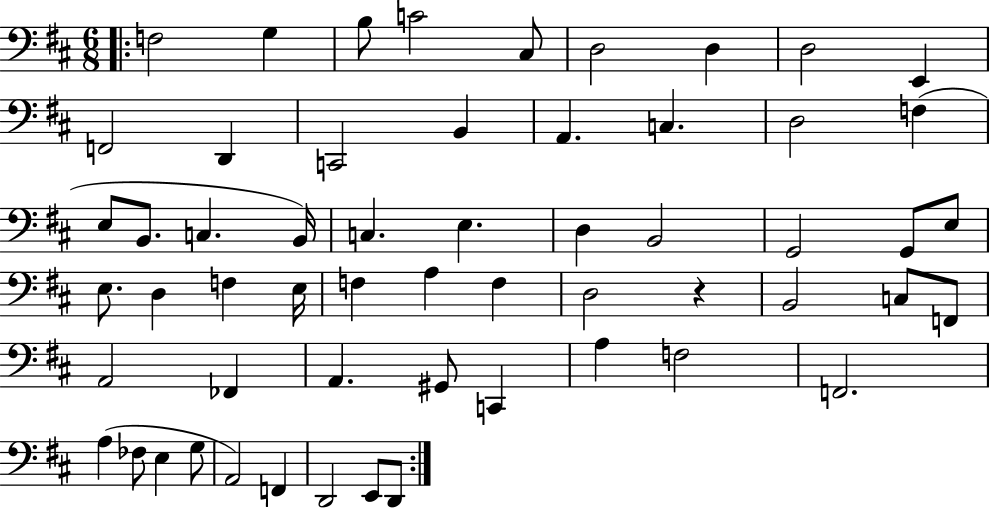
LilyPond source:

{
  \clef bass
  \numericTimeSignature
  \time 6/8
  \key d \major
  \repeat volta 2 { \bar ".|:" f2 g4 | b8 c'2 cis8 | d2 d4 | d2 e,4 | \break f,2 d,4 | c,2 b,4 | a,4. c4. | d2 f4( | \break e8 b,8. c4. b,16) | c4. e4. | d4 b,2 | g,2 g,8 e8 | \break e8. d4 f4 e16 | f4 a4 f4 | d2 r4 | b,2 c8 f,8 | \break a,2 fes,4 | a,4. gis,8 c,4 | a4 f2 | f,2. | \break a4( fes8 e4 g8 | a,2) f,4 | d,2 e,8 d,8 | }
}